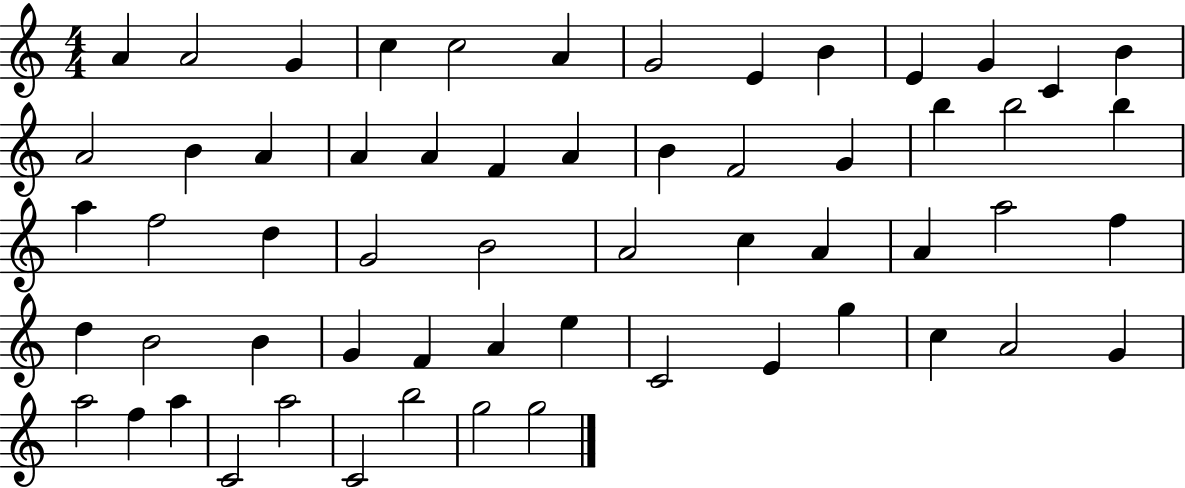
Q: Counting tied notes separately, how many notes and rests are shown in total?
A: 59